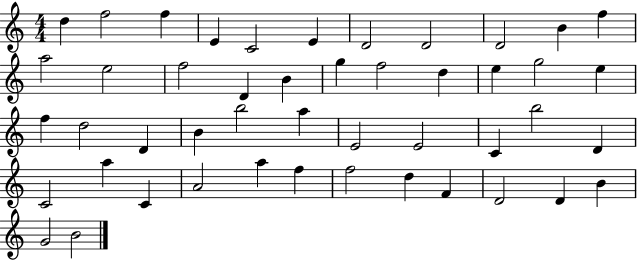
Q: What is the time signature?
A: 4/4